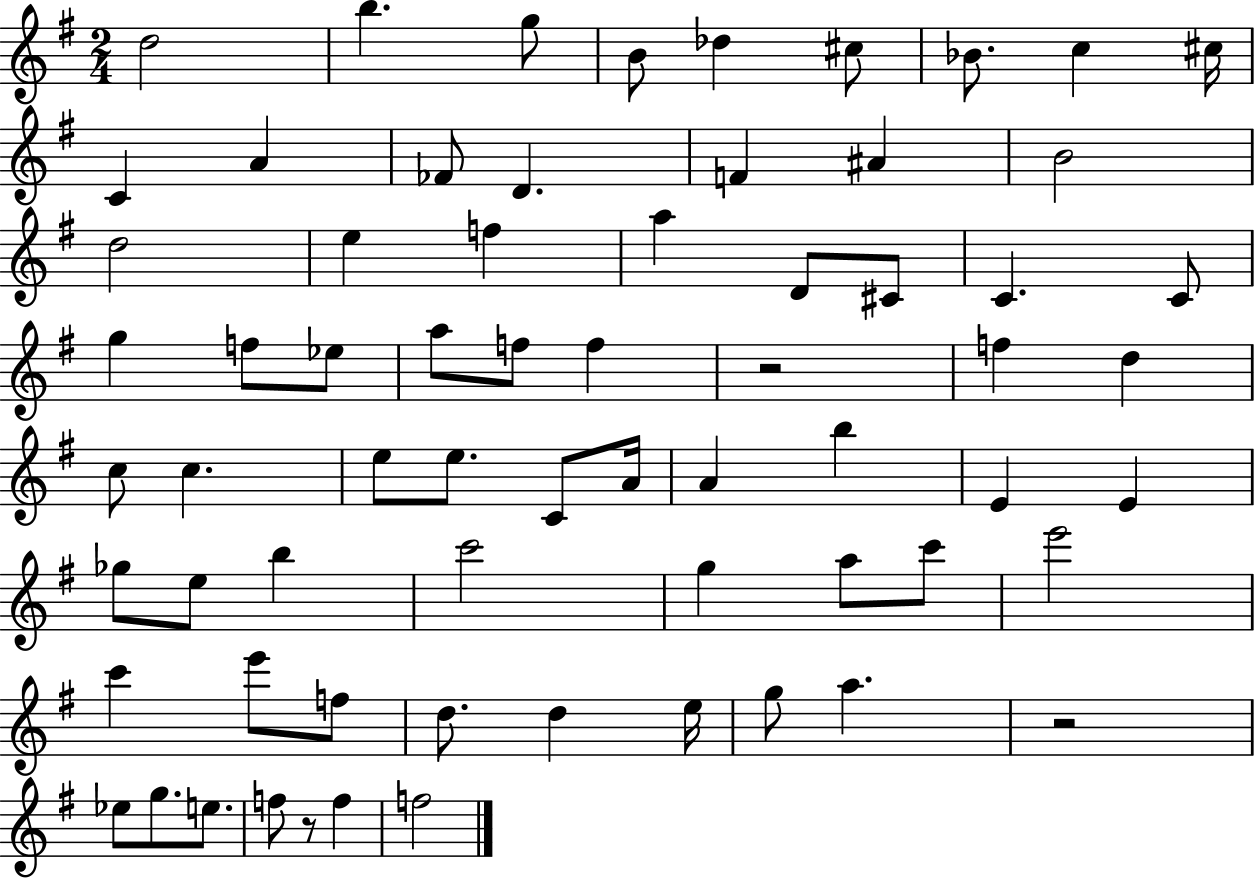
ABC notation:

X:1
T:
M:2/4
L:1/8
K:G
d4 | b3 g | B _d2 ^c | _B3/2 c2 ^c/2 |
C2 A2 | _F D3 | =F2 ^A2 | B4 |
d4 | e2 =f2 | a2 D ^C | C3 C |
g2 =f _e | a =f =f2 | z4 | =f2 d2 |
c c3 | e e3/2 C A/2 | A2 b2 | E2 E2 |
_g e b2 | c'4 | g2 a c' | e'4 |
c'2 e' =f | d3/2 d2 e/2 | g a3 | z4 |
_e g3/2 =e3/2 | =f z =f2 | =f4 |]